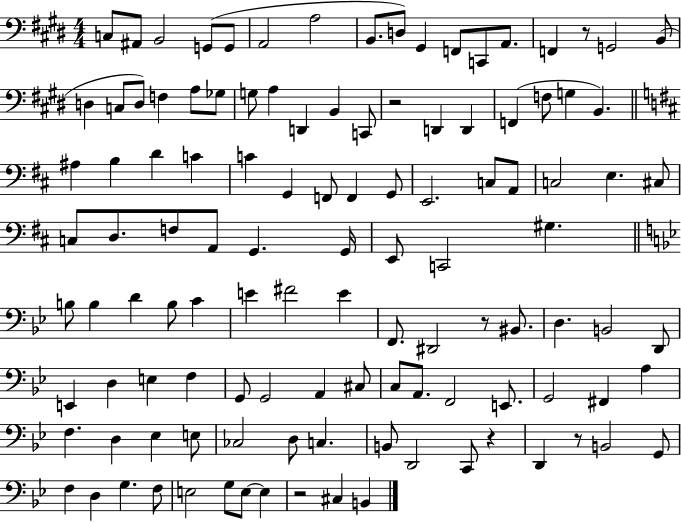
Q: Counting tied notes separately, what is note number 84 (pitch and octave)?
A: G2